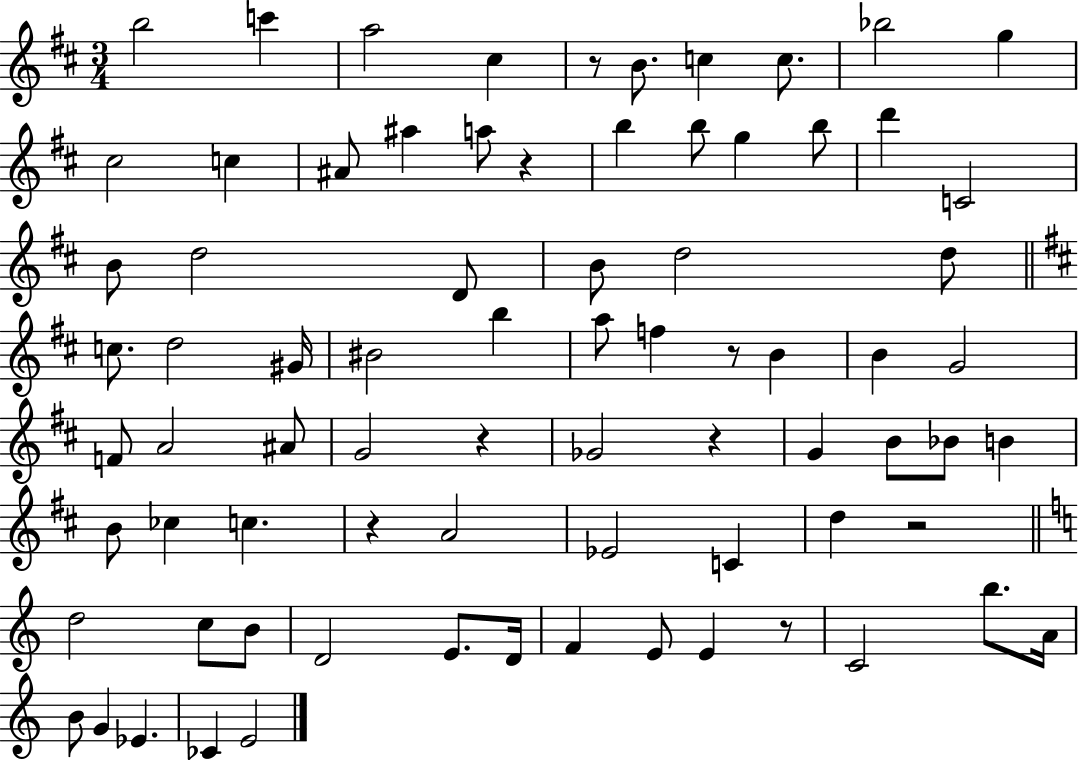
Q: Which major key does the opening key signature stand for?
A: D major